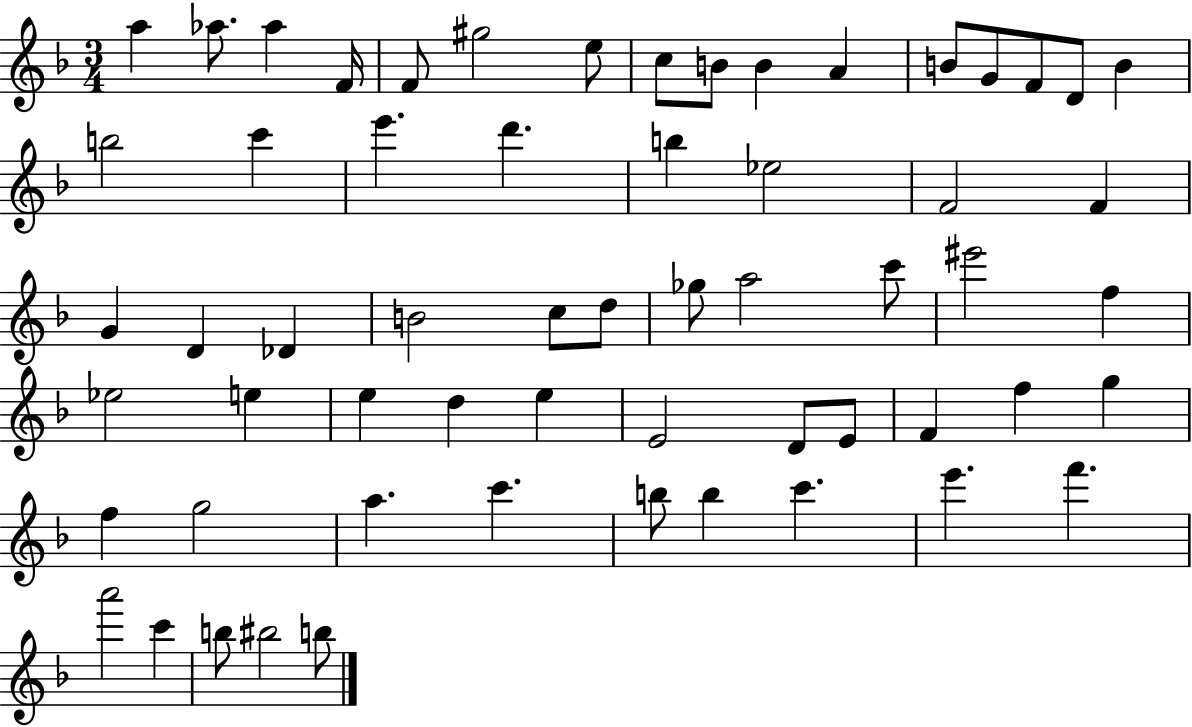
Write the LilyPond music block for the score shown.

{
  \clef treble
  \numericTimeSignature
  \time 3/4
  \key f \major
  a''4 aes''8. aes''4 f'16 | f'8 gis''2 e''8 | c''8 b'8 b'4 a'4 | b'8 g'8 f'8 d'8 b'4 | \break b''2 c'''4 | e'''4. d'''4. | b''4 ees''2 | f'2 f'4 | \break g'4 d'4 des'4 | b'2 c''8 d''8 | ges''8 a''2 c'''8 | eis'''2 f''4 | \break ees''2 e''4 | e''4 d''4 e''4 | e'2 d'8 e'8 | f'4 f''4 g''4 | \break f''4 g''2 | a''4. c'''4. | b''8 b''4 c'''4. | e'''4. f'''4. | \break a'''2 c'''4 | b''8 bis''2 b''8 | \bar "|."
}